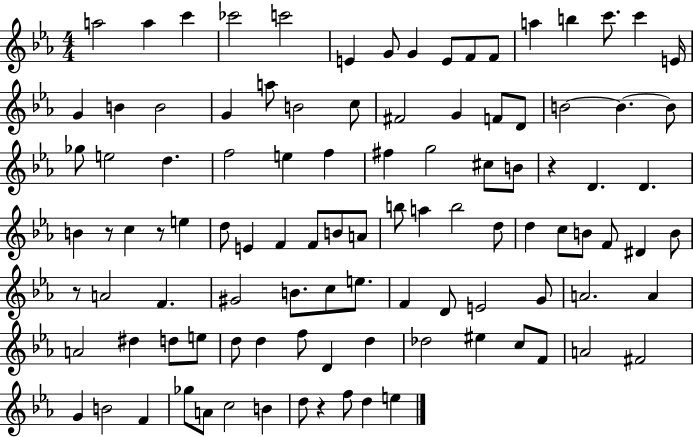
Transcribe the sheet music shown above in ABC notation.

X:1
T:
M:4/4
L:1/8
K:Eb
=a4 =a2 c'2 | _c'4 =c'4 | =E2 G G2 =E F F | =a2 =b2 c'3/2 c'2 =E/2 |
G2 =B2 =B4 | G2 =a =B4 c | ^F4 G2 =F D | =B4- =B3- =B |
_g =e4 d3 | f4 =e2 f2 | ^f2 g4 ^c =B | z2 D3 D3 |
=B2 z c2 z =e2 | d =E2 F2 F =B =A | =b =a2 =b4 d | d2 c =B F ^D2 =B |
z =A4 F3 | ^G4 =B3/2 c =e3/2 | F2 D =E4 G | =A6 =A2 |
=A4 ^d2 =d =e | d d2 f D2 d2 | _d4 ^e2 c F | =A4 ^F4 |
G2 =B4 F2 | _g =A c4 =B2 | d z2 f d2 =e2 |]